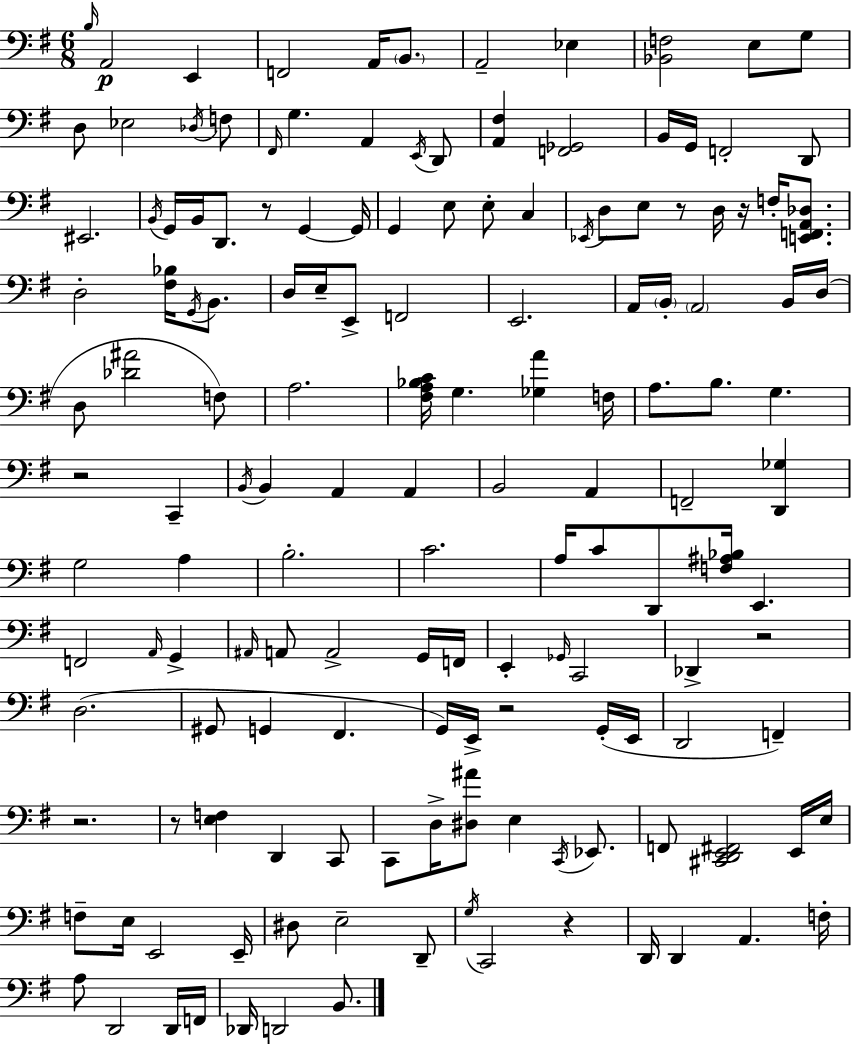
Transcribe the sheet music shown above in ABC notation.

X:1
T:
M:6/8
L:1/8
K:Em clef=bass
{B,/2} !p!A,,4 E,,2 | =F,,4 A,,/2 B,,3/2 | !tenuto!A,,4 _E,2 | [_B,,=F,]4 E, G, |
D, _E,4 {/_D,/2} =F, | {F,,/2} G,3 A,,2 {/E,,/2} D,, | [A,,F,]2 [=F,,_G,,]4 | B,,/2 G,,/2 .=F,,4 D,, |
^E,,6 | {/B,,/2} G,,/2 B,,/2 D,,3/2 z G,,2- G,,/2 | G,,2 E, .E, C,2 | {/_E,,/2} D, =E, z D,/2 z/2 .=F,/2 [=E,,=F,,A,,_D,]3/2 |
.D,4 [F,_B,]/2 {/G,,/2} =B,,3/2 | D,/2 !tenuto!E,/2 !accent!E,, =F,,4 | E,,6 | A,,/2 .B,,/2 A,,4 B,,/2 (D,/2 |
D, [_D^A]4 =F,) | A,6 | [F,A,_B,C]/2 G,3 [_G,A]2 =F,/2 | A,3/2 B,3/2 G,3 |
z4 !tenuto!C,,2 | {/B,,/2} B,,2 A,,2 A,,2 | B,,4 A,,2 | !tenuto!=F,,4 [D,,_G,]2 |
G,4 A,2 | .B,6 | C6 | A,/2 C D,, [=F,^A,_B,]/2 E,,3 |
=F,,4 {A,,/2} !accent!G,,2 | {^A,,/2} =A,, !accent!=A,,4 G,,/2 =F,,/2 | .E,,2 {_G,,/2} C,,4 | !accent!_D,,2 z4 |
(D,6 | ^G,, =G,,2 F,,3 | G,,/2) !accent!E,,/2 z4 (.G,,/2 E,,/2 | D,,4 !tenuto!=F,,2) |
z6 | z [E,=F,]2 D,,2 C,, | C,, !accent!D,/2 [^D,^A] E,2 {/C,,/2} _E,,3/2 | =F,, [^C,,D,,E,,^F,,]4 E,,/2 E,/2 |
!tenuto!=F, E,/2 E,,4 !tenuto!E,,/2 | ^D, !tenuto!E,4 !tenuto!=D,, | {/G,/2} C,,4 z2 | D,,/2 D,,2 A,,3 .=F,/2 |
A, D,,4 D,,/2 =F,,/2 | _D,,/2 =D,,4 B,,3/2 |]